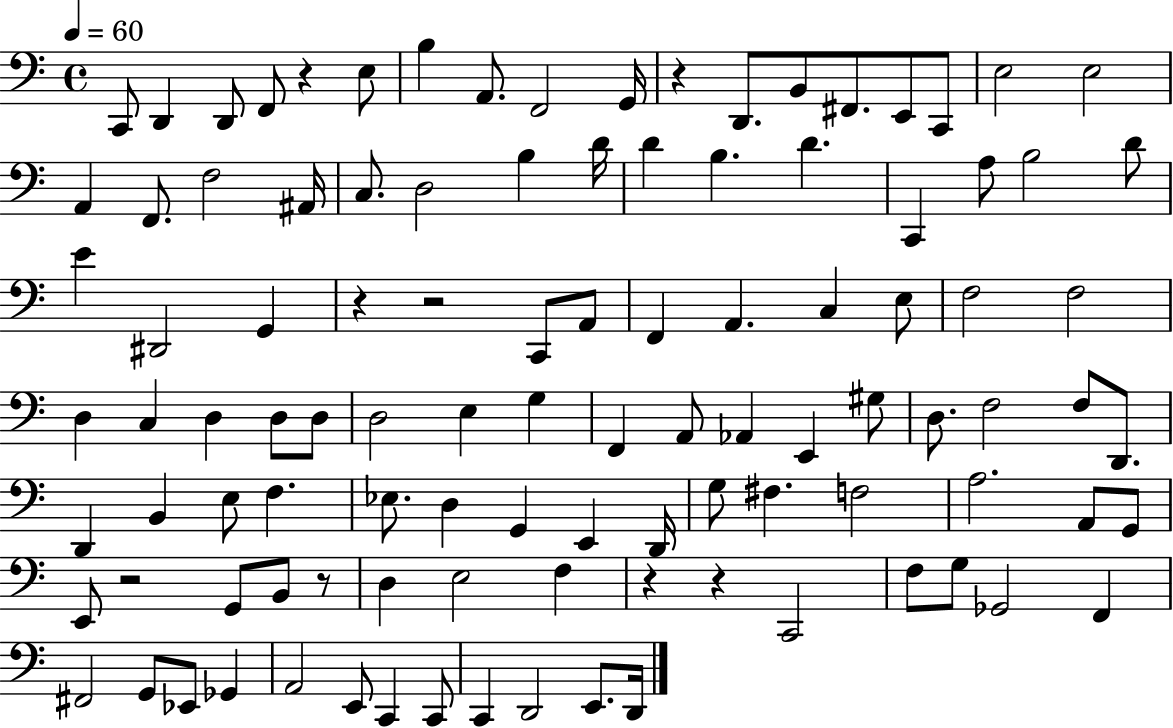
X:1
T:
M:C
L:1/8
Q:1/4=60
K:C clef=bass
C,, D,,2 D,, F,, z2 E, | B,2 A,,3/2 F,,4 G,,/2 | z2 D,,3/2 B,, ^F,,3/2 E,, C,, | E,4 E,4 |
A,,2 F,,3/2 F,4 ^A,,/2 | C,3/2 D,4 B,2 D/2 | D2 B,3 D3 | C,,2 A, B,4 D |
E2 ^D,,4 G,,2 | z2 z4 C,, A,, | F,,2 A,,3 C,2 E, | F,4 F,4 |
D,2 C,2 D,2 D, D, | D,4 E,2 G,2 | F,,2 A,, _A,,2 E,,2 ^G, | D,3/2 F,4 F, D,,3/2 |
D,,2 B,,2 E, F,3 | _E,3/2 D,2 G,,2 =E,,2 D,,/2 | G, ^F,3 =F,4 | A,6 A,, G,, |
E,, z4 G,, B,, z | D,2 E,4 F,2 | z2 z2 C,,4 | F, G, _G,,4 F,,2 |
^F,,4 G,, _E,, _G,,2 | A,,4 E,, C,,2 C,, | C,,2 D,,4 E,,3/2 D,,/2 |]